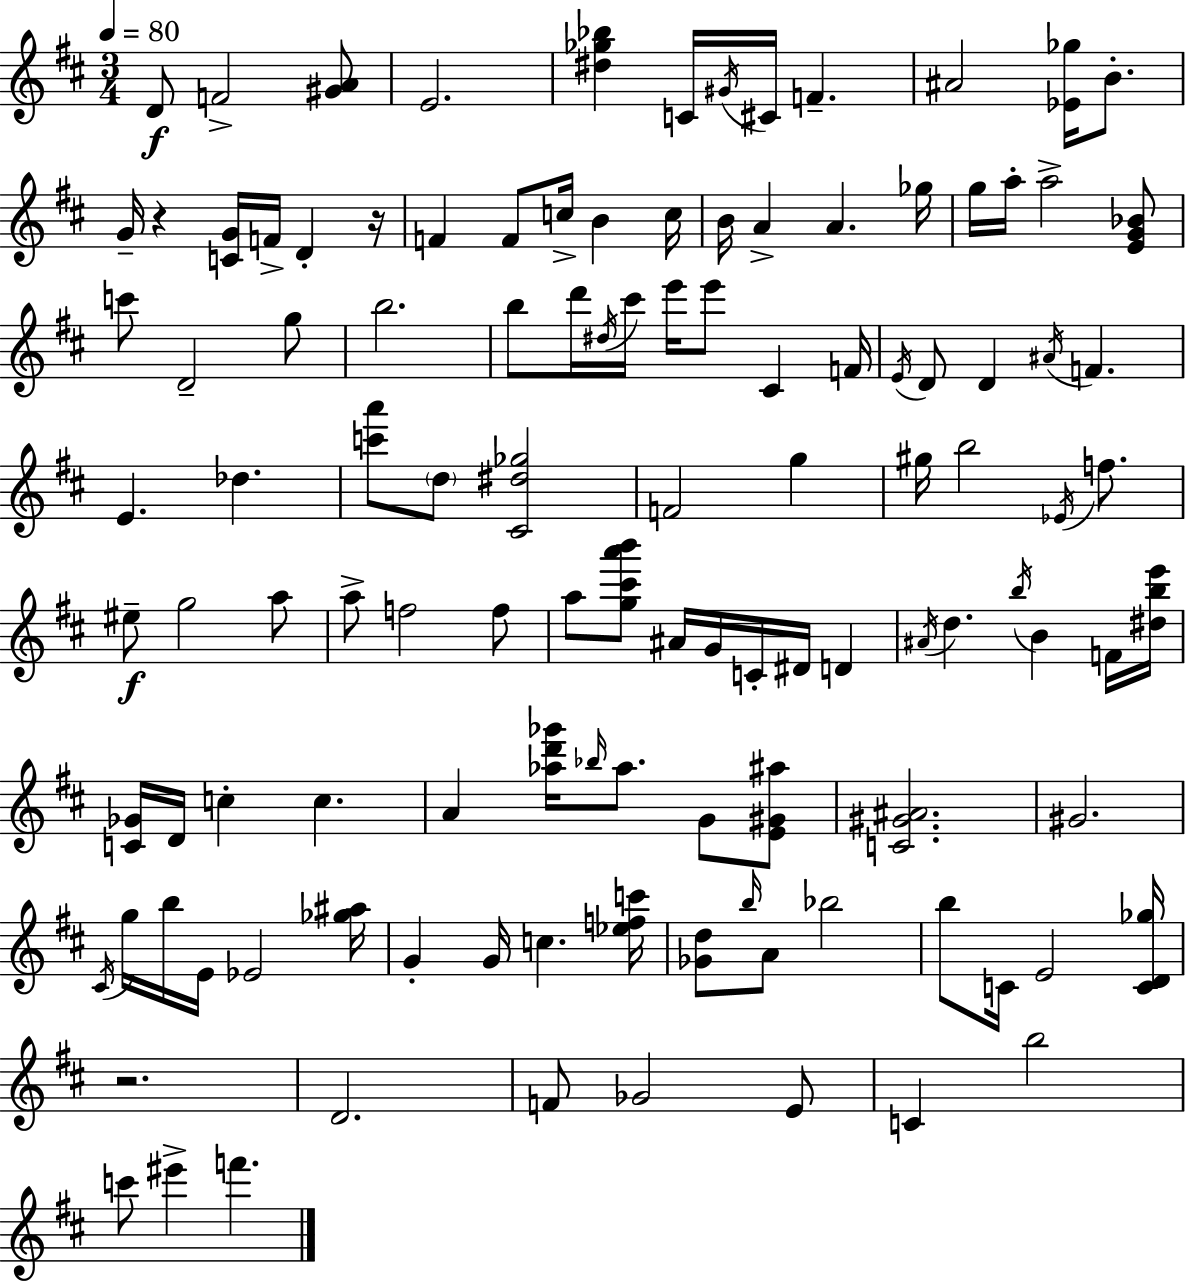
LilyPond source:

{
  \clef treble
  \numericTimeSignature
  \time 3/4
  \key d \major
  \tempo 4 = 80
  d'8\f f'2-> <gis' a'>8 | e'2. | <dis'' ges'' bes''>4 c'16 \acciaccatura { gis'16 } cis'16 f'4.-- | ais'2 <ees' ges''>16 b'8.-. | \break g'16-- r4 <c' g'>16 f'16-> d'4-. r16 | f'4 f'8 c''16-> b'4 c''16 | b'16 a'4-> a'4. ges''16 | g''16 a''16-. a''2-> <e' g' bes'>8 | \break c'''8 d'2-- g''8 | b''2. | b''8 d'''16 \acciaccatura { dis''16 } cis'''16 e'''16 e'''8 cis'4 f'16 | \acciaccatura { e'16 } d'8 d'4 \acciaccatura { ais'16 } f'4. | \break e'4. des''4. | <c''' a'''>8 \parenthesize d''8 <cis' dis'' ges''>2 | f'2 g''4 | gis''16 b''2 \acciaccatura { ees'16 } f''8. | \break eis''8--\f g''2 a''8 | a''8-> f''2 f''8 | a''8 <g'' cis''' a''' b'''>8 ais'16 g'16 c'16-. dis'16 d'4 | \acciaccatura { ais'16 } d''4. \acciaccatura { b''16 } b'4 f'16 <dis'' b'' e'''>16 | \break <c' ges'>16 d'16 c''4-. c''4. | a'4 <aes'' d''' ges'''>16 \grace { bes''16 } aes''8. g'8 <e' gis' ais''>8 | <c' gis' ais'>2. | gis'2. | \break \acciaccatura { cis'16 } g''16 b''16 e'16 ees'2 <ges'' ais''>16 | g'4-. g'16 c''4. <ees'' f'' c'''>16 | <ges' d''>8 \grace { b''16 } a'8 bes''2 | b''8 c'16 e'2 <c' d' ges''>16 | \break r2. | d'2. | f'8 ges'2 e'8 | c'4 b''2 | \break c'''8 eis'''4-> f'''4. | \bar "|."
}